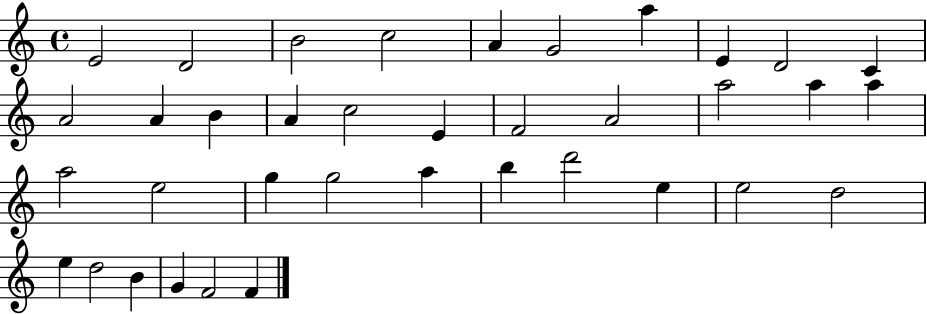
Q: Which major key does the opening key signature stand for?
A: C major